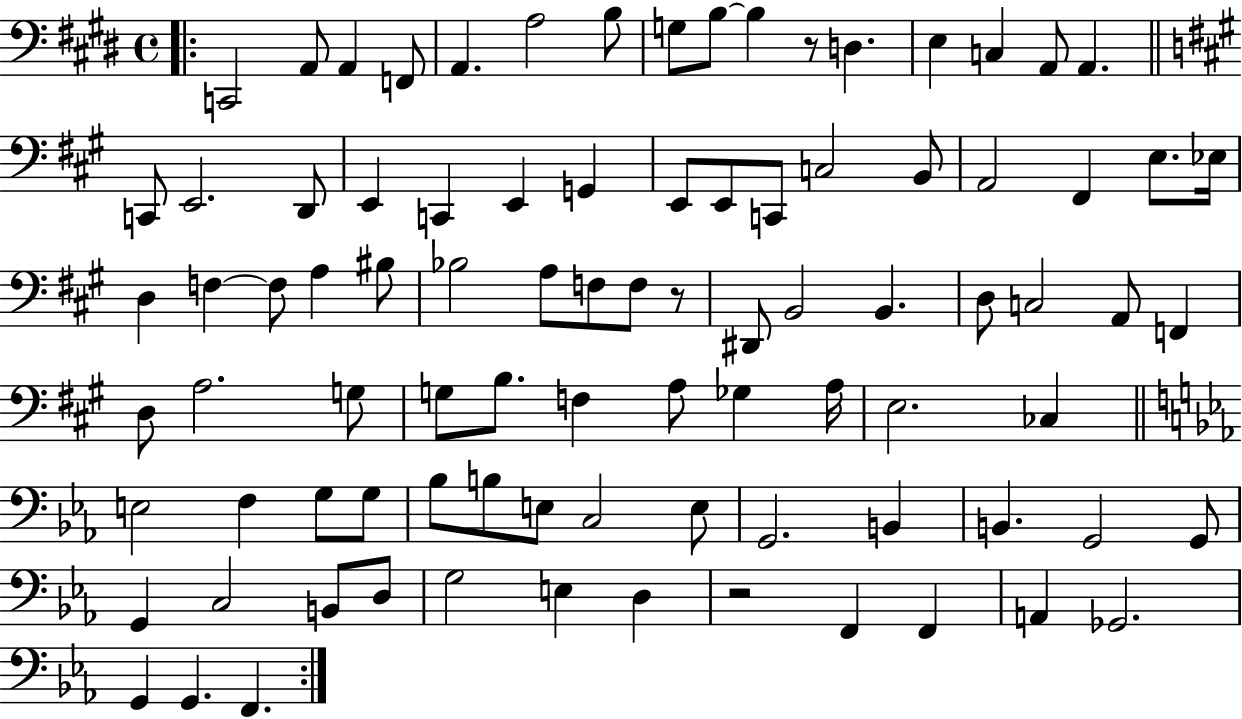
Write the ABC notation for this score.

X:1
T:
M:C
L:1/8
K:E clef=bass
|: =C,,4 A,, A,,2 =F,, | A,,3 A,4 B, | =G, B,- B,2 z =D,3 | E,2 =C,2 A,, A,,3 ||
K:A clef=bass
=C,, E,,6 D,, | E,,2 =C,,2 E,,2 =G,,2 | E,, E,, =C,, =C,4 B,, | A,,4 F,,2 E,3/2 _E,/2 |
D,2 =F,2- =F, A,2 ^B, | _B,4 A, =F, =F, z | ^D,, B,,4 B,,3 | D, =C,4 A,, =F,,2 |
D, A,6 =G, | =G, B,3/2 =F,2 A, _G,2 A,/2 | E,6 _C,2 ||
K:Cm clef=bass
=E,4 F,2 G, G, | B, =B, =E, C,4 =E, | G,,6 =B,,2 | =B,,3 G,,4 G,, |
G,,2 C,4 =B,, D, | G,4 =E,2 D,2 | z4 F,,2 F,,2 | =A,,2 _G,,6 |
G,,2 G,,3 F,,3 :|